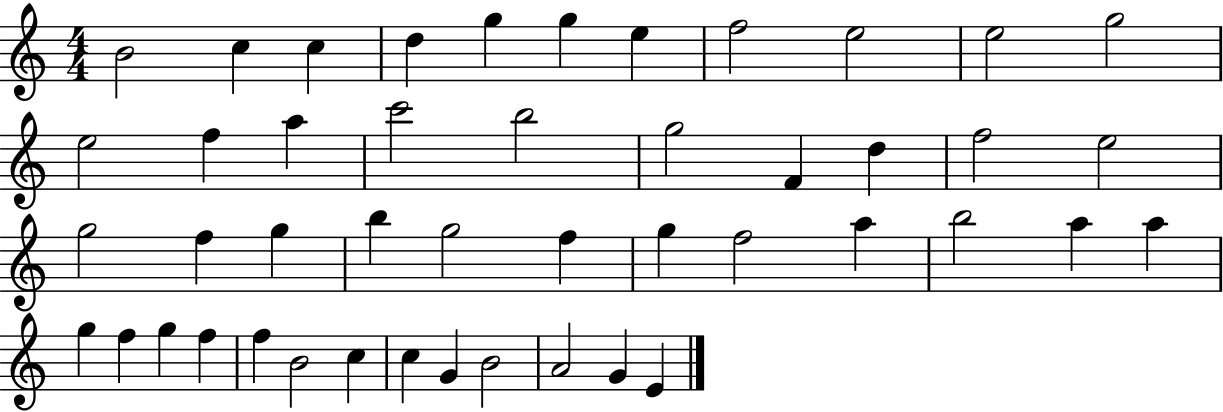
{
  \clef treble
  \numericTimeSignature
  \time 4/4
  \key c \major
  b'2 c''4 c''4 | d''4 g''4 g''4 e''4 | f''2 e''2 | e''2 g''2 | \break e''2 f''4 a''4 | c'''2 b''2 | g''2 f'4 d''4 | f''2 e''2 | \break g''2 f''4 g''4 | b''4 g''2 f''4 | g''4 f''2 a''4 | b''2 a''4 a''4 | \break g''4 f''4 g''4 f''4 | f''4 b'2 c''4 | c''4 g'4 b'2 | a'2 g'4 e'4 | \break \bar "|."
}